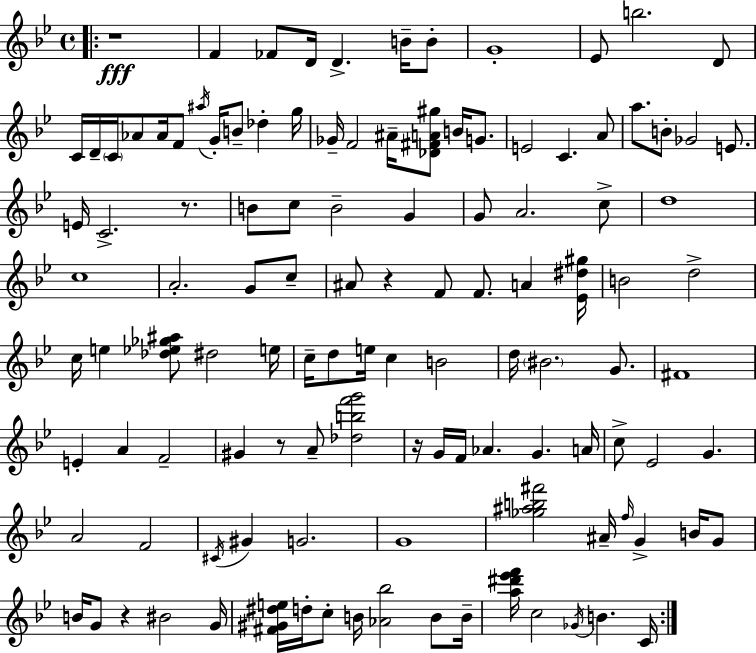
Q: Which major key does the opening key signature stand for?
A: Bb major